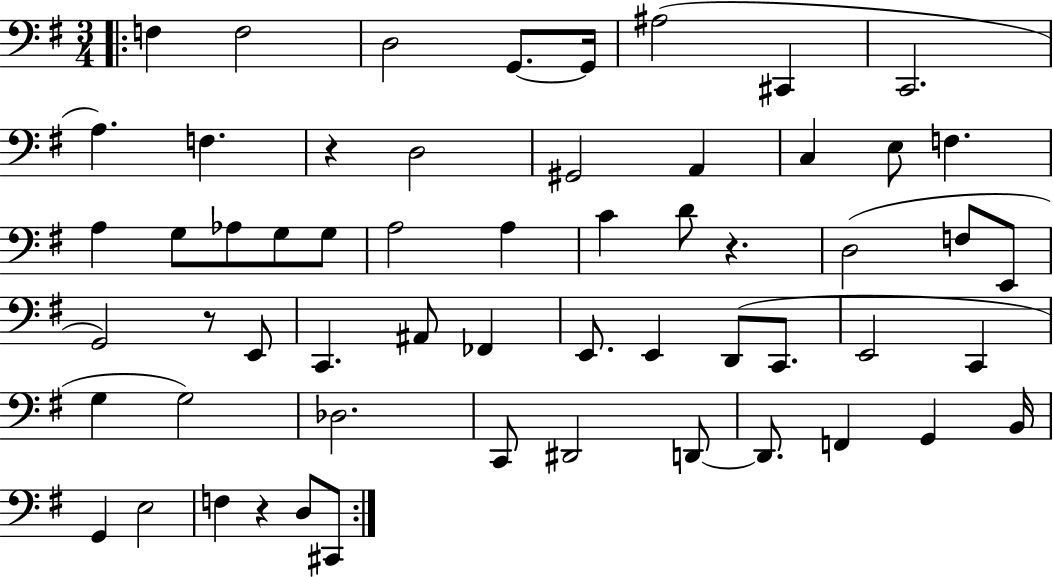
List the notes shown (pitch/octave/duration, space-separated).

F3/q F3/h D3/h G2/e. G2/s A#3/h C#2/q C2/h. A3/q. F3/q. R/q D3/h G#2/h A2/q C3/q E3/e F3/q. A3/q G3/e Ab3/e G3/e G3/e A3/h A3/q C4/q D4/e R/q. D3/h F3/e E2/e G2/h R/e E2/e C2/q. A#2/e Fb2/q E2/e. E2/q D2/e C2/e. E2/h C2/q G3/q G3/h Db3/h. C2/e D#2/h D2/e D2/e. F2/q G2/q B2/s G2/q E3/h F3/q R/q D3/e C#2/e